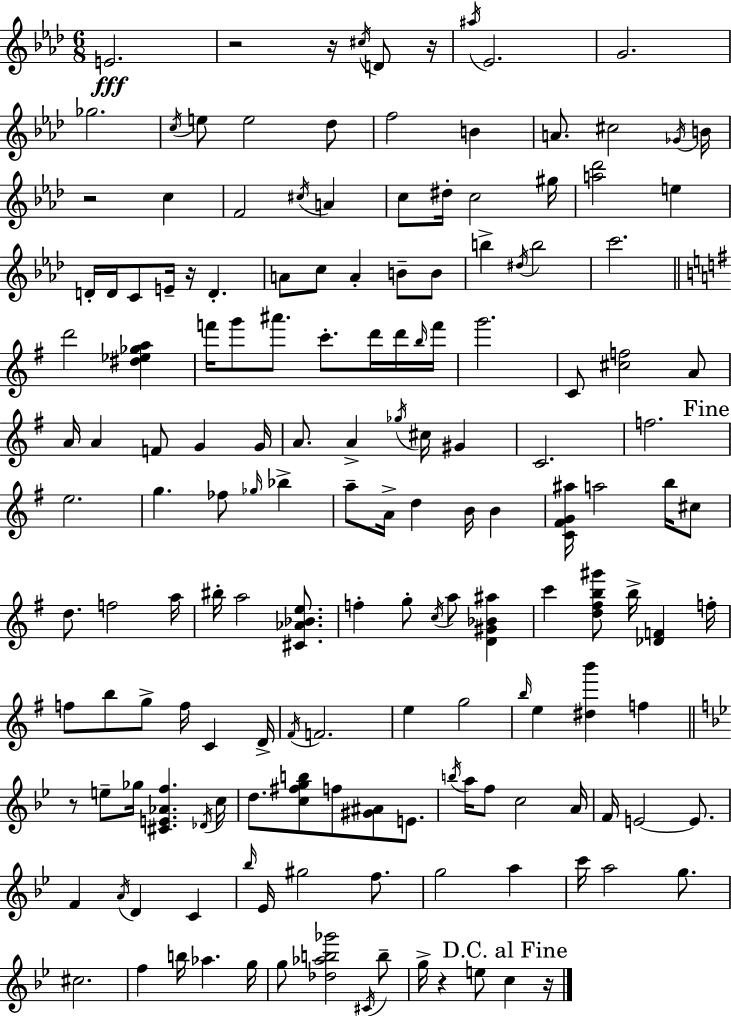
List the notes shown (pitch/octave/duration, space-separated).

E4/h. R/h R/s {C#5/s} D4/e R/s {A#5/s} Eb4/h. G4/h. Gb5/h. {C5/s} E5/e E5/h Db5/e F5/h B4/q A4/e. C#5/h {Gb4/s} B4/s R/h C5/q F4/h {C#5/s} A4/q C5/e D#5/s C5/h G#5/s [A5,Db6]/h E5/q D4/s D4/s C4/e E4/s R/s D4/q. A4/e C5/e A4/q B4/e B4/e B5/q {D#5/s} B5/h C6/h. D6/h [D#5,Eb5,Gb5,A5]/q F6/s G6/e A#6/e. C6/e. D6/s D6/s {B5/s} F6/s G6/h. C4/e [C#5,F5]/h A4/e A4/s A4/q F4/e G4/q G4/s A4/e. A4/q {Gb5/s} C#5/s G#4/q C4/h. F5/h. E5/h. G5/q. Fb5/e {Gb5/s} Bb5/q A5/e A4/s D5/q B4/s B4/q [C4,F#4,G4,A#5]/s A5/h B5/s C#5/e D5/e. F5/h A5/s B#5/s A5/h [C#4,Ab4,Bb4,E5]/e. F5/q G5/e {C5/s} A5/e [D4,G#4,Bb4,A#5]/q C6/q [D5,F#5,B5,G#6]/e B5/s [Db4,F4]/q F5/s F5/e B5/e G5/e F5/s C4/q D4/s {F#4/s} F4/h. E5/q G5/h {B5/s} E5/q [D#5,B6]/q F5/q R/e E5/e Gb5/s [C#4,E4,Ab4,F5]/q. {Db4/s} C5/s D5/e. [C5,F#5,G5,B5]/e F5/e [G#4,A#4]/e E4/e. {B5/s} A5/s F5/e C5/h A4/s F4/s E4/h E4/e. F4/q {A4/s} D4/q C4/q {Bb5/s} Eb4/s G#5/h F5/e. G5/h A5/q C6/s A5/h G5/e. C#5/h. F5/q B5/s Ab5/q. G5/s G5/e [Db5,Ab5,B5,Gb6]/h {C#4/s} B5/e G5/s R/q E5/e C5/q R/s